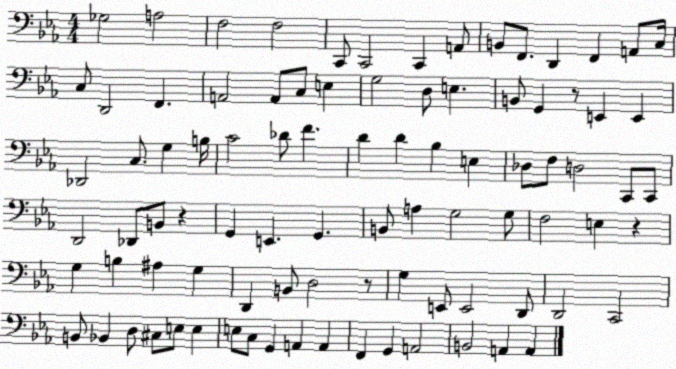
X:1
T:
M:4/4
L:1/8
K:Eb clef=bass
_G,4 =A,4 | F,4 F,4 | C,, C,,4 C,,2 =A,, | =B,, F,,3/2 D,,2 F,,2 =A,, C,/2 |
C, D,,4 F,,3 | =A,,4 =A,, C, =E,2 | G,4 D, =E,3 | =B,, G,,2 z =E,,2 =E,,2 |
_D,,4 C,3/2 G,2 =B,/2 | C4 _D F3 | D2 D2 B,2 =E,2 | _D, F, =D,4 C,, C,, |
D,,4 _D,, =B,, z2 | G,,2 =E,,3 G,,3 | =B,, =A,2 G,4 G, | F,4 =E,2 z2 |
G,2 =B,2 ^A,2 G,2 | D,,2 =B,, D,4 z | G,2 =E,, =E,,4 D,, | D,,4 C,,4 |
=B,, _B,,2 D, ^C, =E, =E,2 | =E, C, G,,2 =A,,2 =A,,2 | F,,2 G,,2 =A,,4 | =B,,4 =A,,2 =A,,2 |]